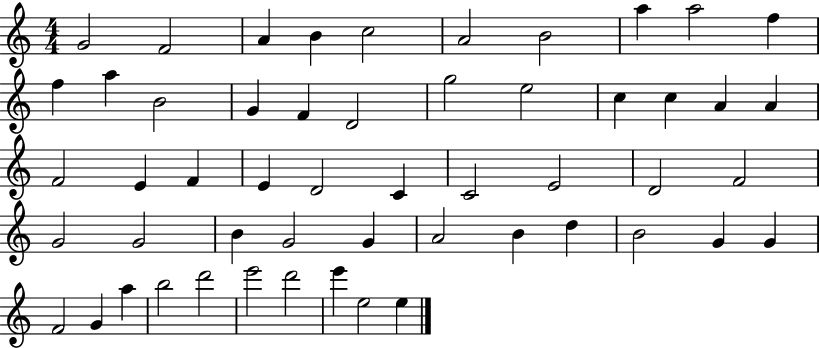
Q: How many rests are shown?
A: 0